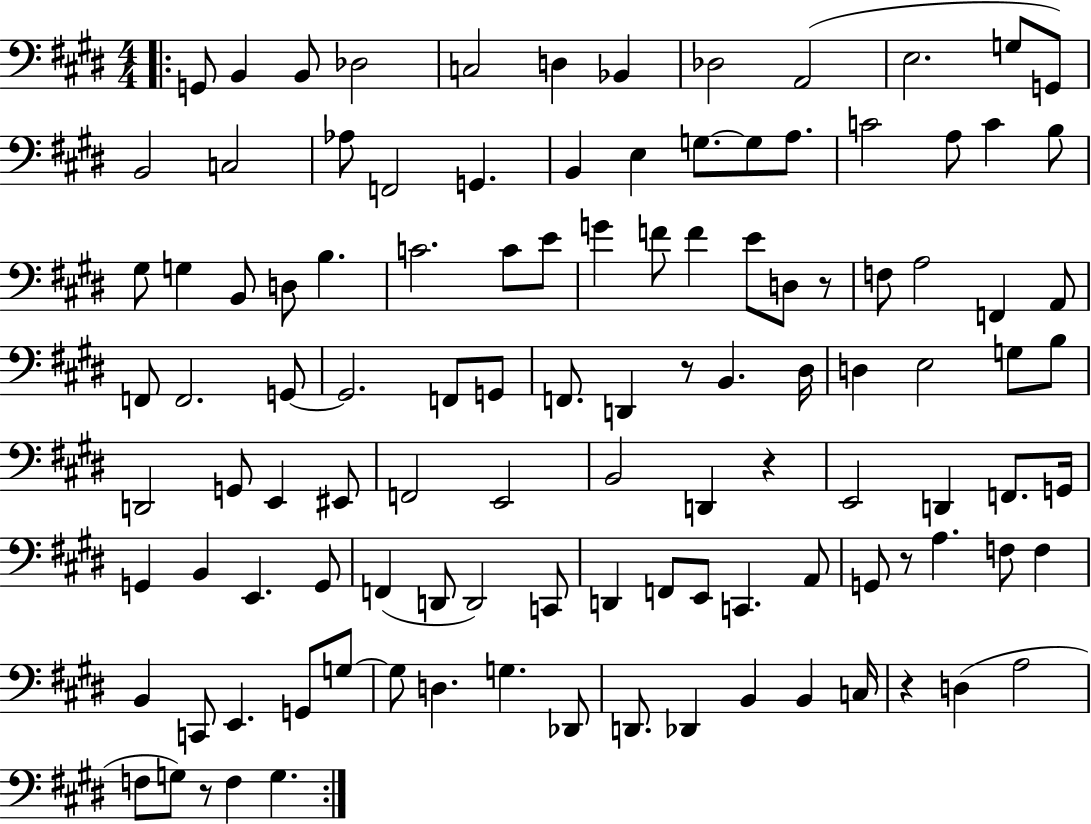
X:1
T:
M:4/4
L:1/8
K:E clef=bass
|: =G,, B,,2 B,, _D,4 | =C,4 =D,2 _B,,2 | _D,4 (A,,4 | E,6 =G, =G,,) |
B,,4 =C,4 | _A, =F,,4 =G,,3 | B,,2 E,2 =G,3/2- =G, A,3/2 | =C4 A, =C2 B, |
G, =G,2 B,, =D, B,3 | =C6 =C E | =G2 =F =F2 E =D, z | =F, A,4 =F,,2 A,, |
=F,, =F,,6 =G,,- | =G,,6 =F,, =G,, | =F,,3/2 =D,,2 z B,,3 ^D,/2 | =D,2 E,4 =G, B, |
=D,,4 =G,, E,,2 ^E,, | =F,,4 E,,4 | B,,4 =D,,2 z2 | E,,4 =D,,2 =F,,3/2 =G,,/2 |
=G,,2 B,,2 E,,3 =G,, | (=F,,2 =D,, =D,,4) =C,, | =D,,2 =F,, E,, =C,,3 A,, | =G,, z A,3 =F, =F,2 |
B,,2 =C,, E,,3 =G,, =G,- | =G, =D,3 =G,3 _D,, | =D,,3/2 _D,,2 B,,2 B,,2 =C,/2 | z2 (=D,2 A,4 |
=F, =G,) z =F,2 =G,3 :|